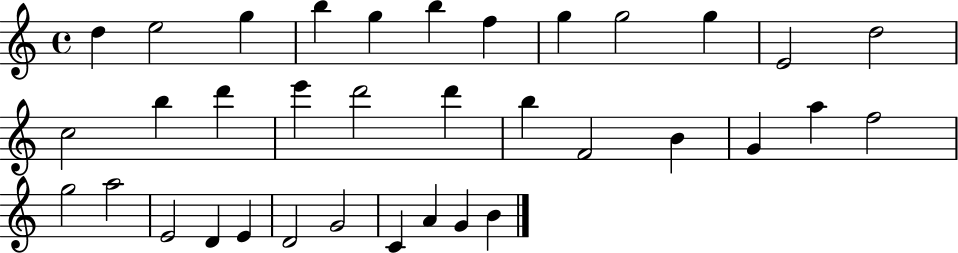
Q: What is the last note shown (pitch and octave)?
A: B4